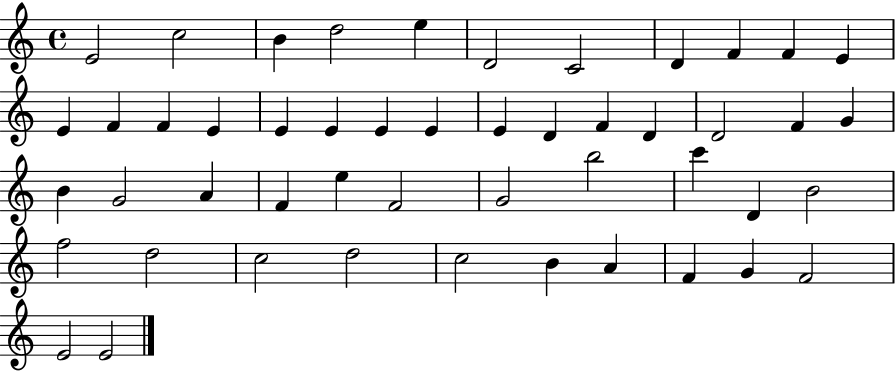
X:1
T:
M:C
L:1/8
K:C
E4 c4 | B2 d4 e2 | D4 C4 | D2 F2 F2 E2 |
E2 F2 F2 E2 | E2 E2 E2 E2 | E2 D2 F2 D2 | D4 F2 G2 |
B2 G4 A2 | F2 e2 F4 | G4 b4 | c'2 D2 B4 |
f4 d4 | c4 d4 | c4 B2 A2 | F2 G2 F4 |
E4 E4 |]